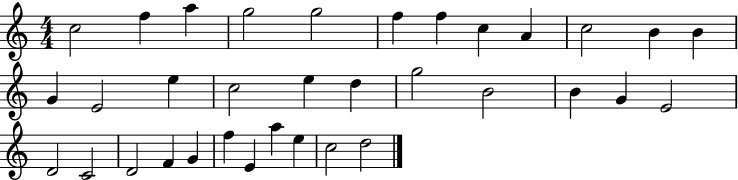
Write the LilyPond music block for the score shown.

{
  \clef treble
  \numericTimeSignature
  \time 4/4
  \key c \major
  c''2 f''4 a''4 | g''2 g''2 | f''4 f''4 c''4 a'4 | c''2 b'4 b'4 | \break g'4 e'2 e''4 | c''2 e''4 d''4 | g''2 b'2 | b'4 g'4 e'2 | \break d'2 c'2 | d'2 f'4 g'4 | f''4 e'4 a''4 e''4 | c''2 d''2 | \break \bar "|."
}